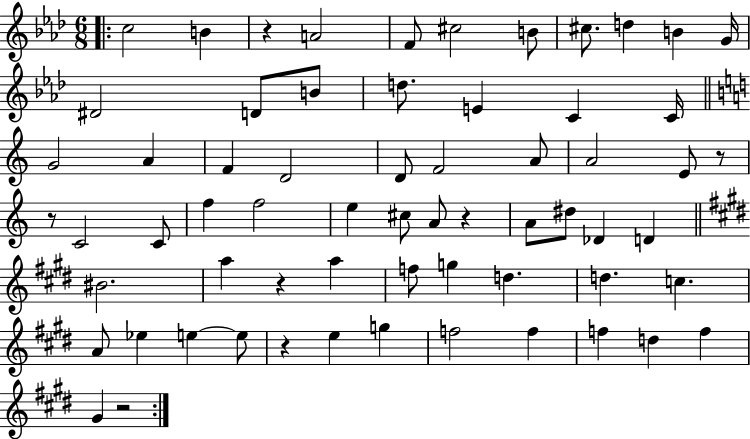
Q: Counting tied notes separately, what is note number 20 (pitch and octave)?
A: F4